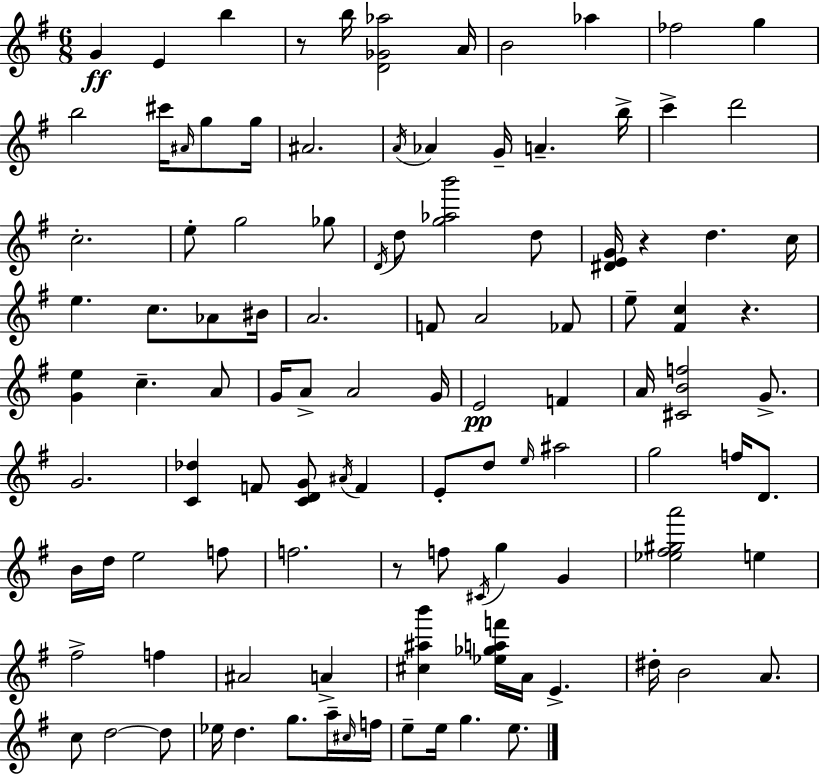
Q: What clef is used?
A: treble